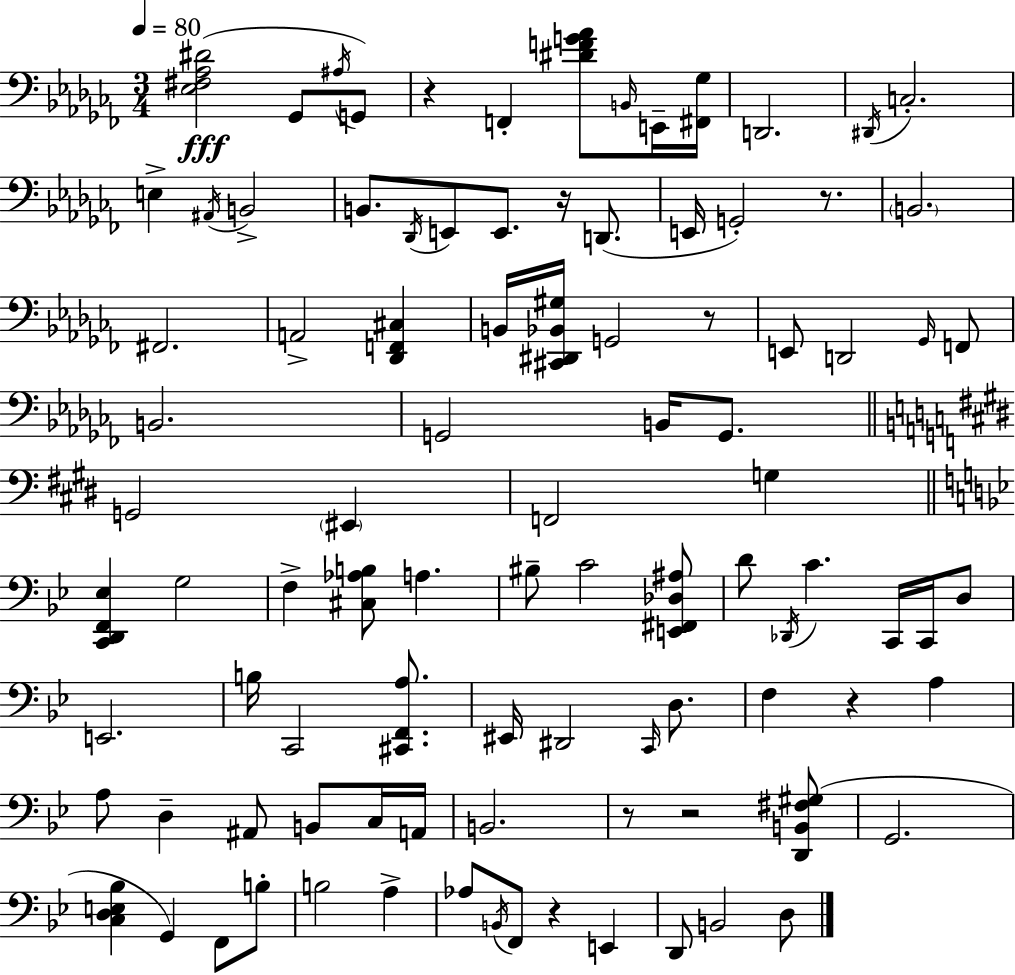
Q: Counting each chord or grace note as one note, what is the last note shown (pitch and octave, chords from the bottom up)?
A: D3